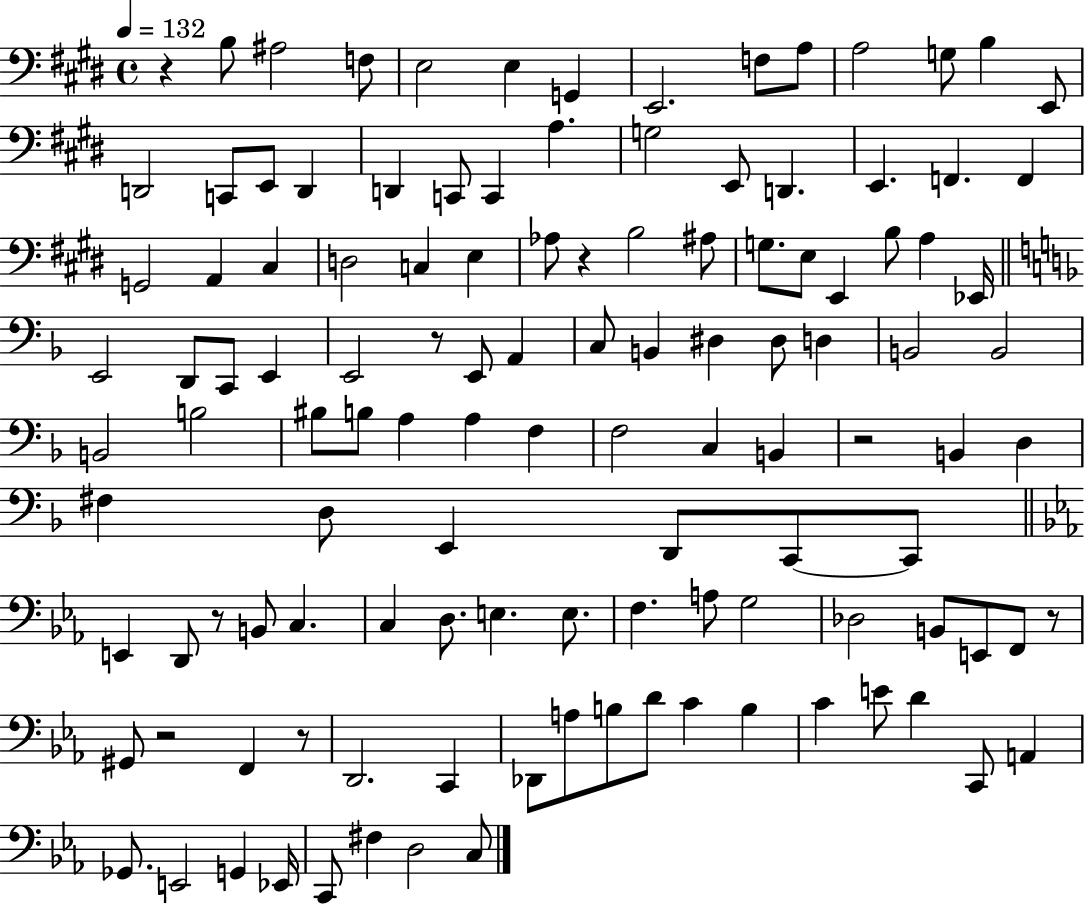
R/q B3/e A#3/h F3/e E3/h E3/q G2/q E2/h. F3/e A3/e A3/h G3/e B3/q E2/e D2/h C2/e E2/e D2/q D2/q C2/e C2/q A3/q. G3/h E2/e D2/q. E2/q. F2/q. F2/q G2/h A2/q C#3/q D3/h C3/q E3/q Ab3/e R/q B3/h A#3/e G3/e. E3/e E2/q B3/e A3/q Eb2/s E2/h D2/e C2/e E2/q E2/h R/e E2/e A2/q C3/e B2/q D#3/q D#3/e D3/q B2/h B2/h B2/h B3/h B#3/e B3/e A3/q A3/q F3/q F3/h C3/q B2/q R/h B2/q D3/q F#3/q D3/e E2/q D2/e C2/e C2/e E2/q D2/e R/e B2/e C3/q. C3/q D3/e. E3/q. E3/e. F3/q. A3/e G3/h Db3/h B2/e E2/e F2/e R/e G#2/e R/h F2/q R/e D2/h. C2/q Db2/e A3/e B3/e D4/e C4/q B3/q C4/q E4/e D4/q C2/e A2/q Gb2/e. E2/h G2/q Eb2/s C2/e F#3/q D3/h C3/e